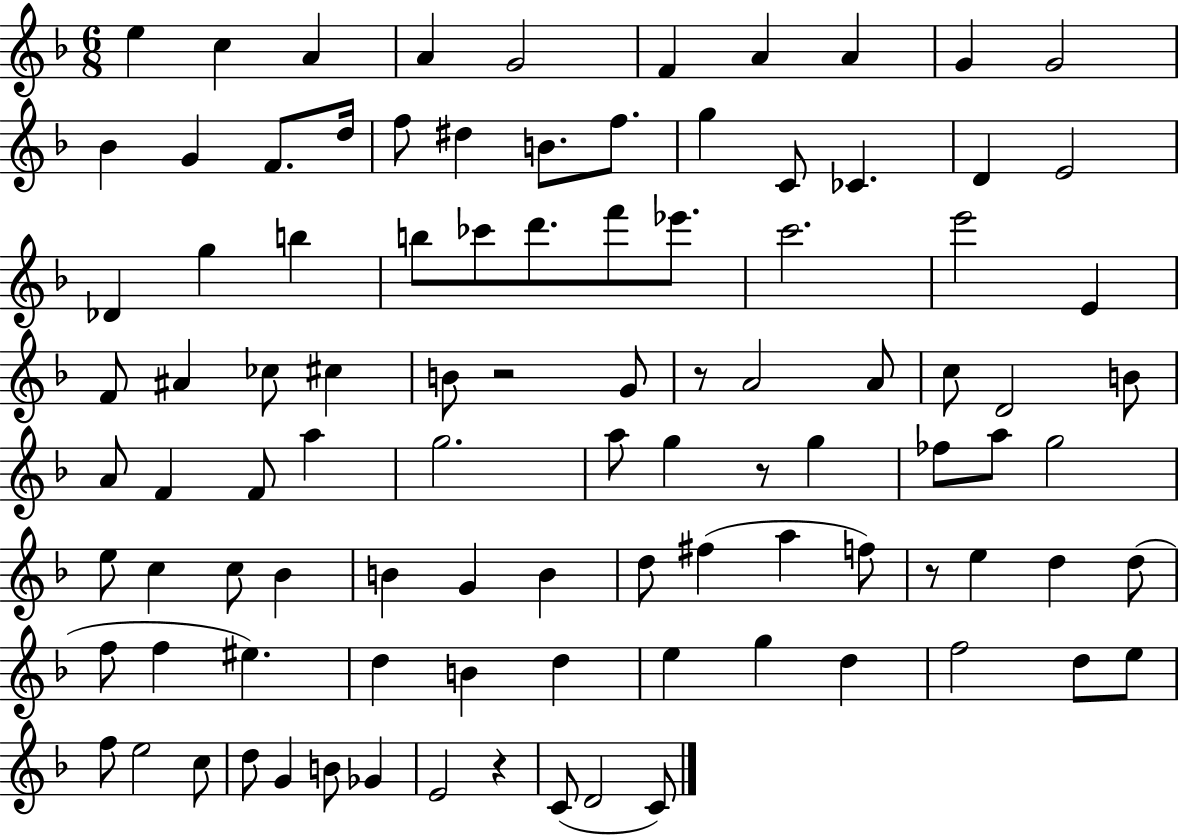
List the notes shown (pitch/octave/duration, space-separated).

E5/q C5/q A4/q A4/q G4/h F4/q A4/q A4/q G4/q G4/h Bb4/q G4/q F4/e. D5/s F5/e D#5/q B4/e. F5/e. G5/q C4/e Cb4/q. D4/q E4/h Db4/q G5/q B5/q B5/e Cb6/e D6/e. F6/e Eb6/e. C6/h. E6/h E4/q F4/e A#4/q Cb5/e C#5/q B4/e R/h G4/e R/e A4/h A4/e C5/e D4/h B4/e A4/e F4/q F4/e A5/q G5/h. A5/e G5/q R/e G5/q Fb5/e A5/e G5/h E5/e C5/q C5/e Bb4/q B4/q G4/q B4/q D5/e F#5/q A5/q F5/e R/e E5/q D5/q D5/e F5/e F5/q E#5/q. D5/q B4/q D5/q E5/q G5/q D5/q F5/h D5/e E5/e F5/e E5/h C5/e D5/e G4/q B4/e Gb4/q E4/h R/q C4/e D4/h C4/e